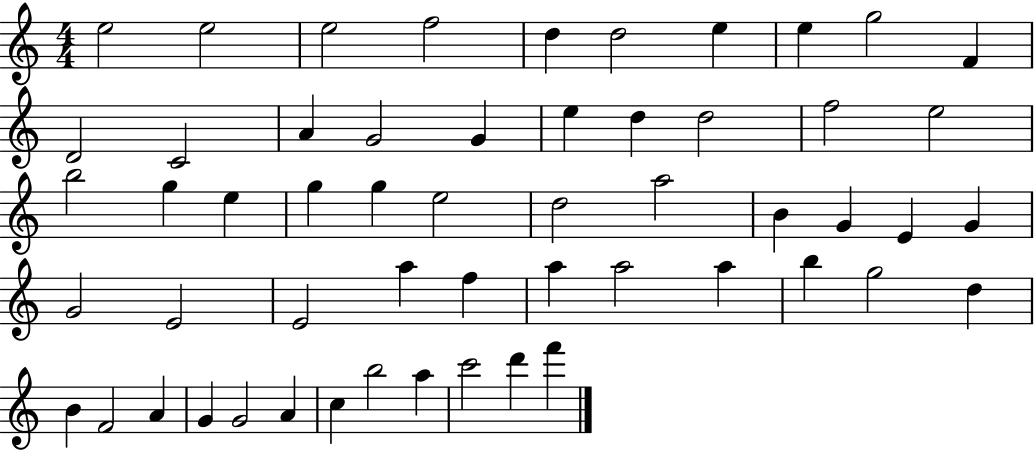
E5/h E5/h E5/h F5/h D5/q D5/h E5/q E5/q G5/h F4/q D4/h C4/h A4/q G4/h G4/q E5/q D5/q D5/h F5/h E5/h B5/h G5/q E5/q G5/q G5/q E5/h D5/h A5/h B4/q G4/q E4/q G4/q G4/h E4/h E4/h A5/q F5/q A5/q A5/h A5/q B5/q G5/h D5/q B4/q F4/h A4/q G4/q G4/h A4/q C5/q B5/h A5/q C6/h D6/q F6/q